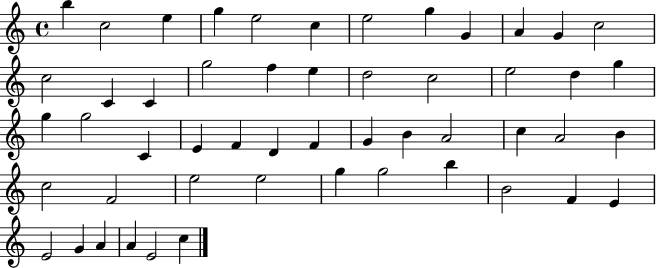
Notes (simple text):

B5/q C5/h E5/q G5/q E5/h C5/q E5/h G5/q G4/q A4/q G4/q C5/h C5/h C4/q C4/q G5/h F5/q E5/q D5/h C5/h E5/h D5/q G5/q G5/q G5/h C4/q E4/q F4/q D4/q F4/q G4/q B4/q A4/h C5/q A4/h B4/q C5/h F4/h E5/h E5/h G5/q G5/h B5/q B4/h F4/q E4/q E4/h G4/q A4/q A4/q E4/h C5/q